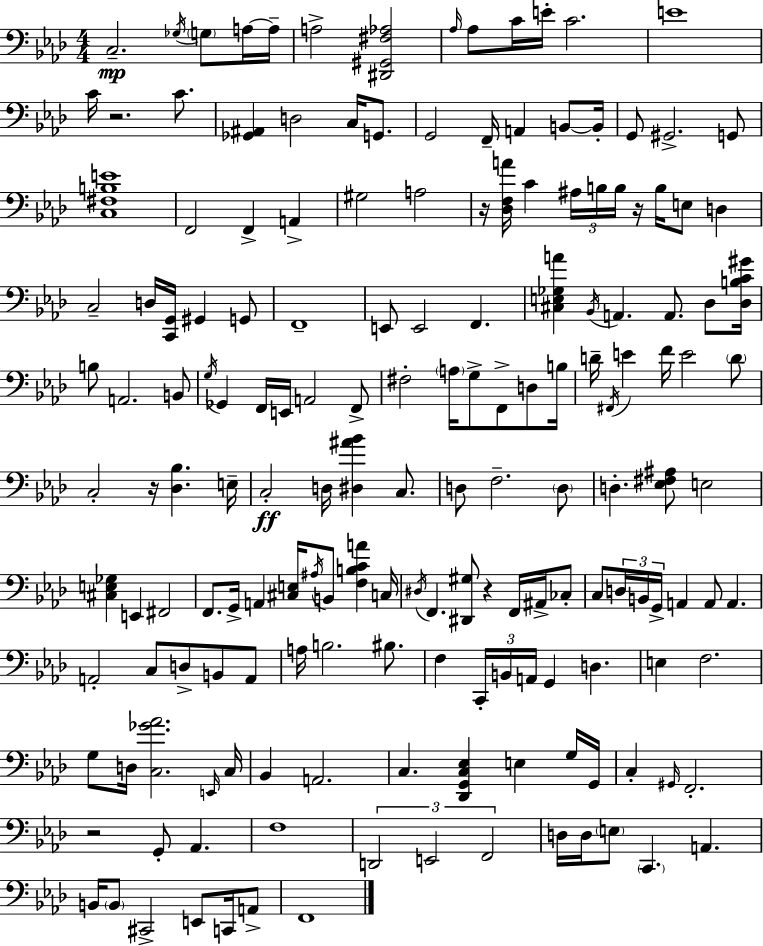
{
  \clef bass
  \numericTimeSignature
  \time 4/4
  \key f \minor
  c2.--\mp \acciaccatura { ges16 } \parenthesize g8 a16~ a16-- | a2-> <dis, gis, fis aes>2 | \grace { aes16 } aes8 c'16 e'16-. c'2. | e'1 | \break c'16 r2. c'8. | <ges, ais,>4 d2 c16 g,8. | g,2 f,16-- a,4 b,8~ b,16-. | g,8 gis,2.-> g,8 | \break <c fis b e'>1 | f,2 f,4-> a,4-> | gis2 a2 | r16 <des f a'>16 c'4 \tuplet 3/2 { ais16 b16 b16 } r16 b16 e8 d4 | \break c2-- d16 <c, g,>16 gis,4 g,8 | f,1-- | e,8 e,2 f,4. | <cis e ges a'>4 \acciaccatura { bes,16 } a,4. a,8. des8 <des b c' gis'>16 | \break b8 a,2. b,8 | \acciaccatura { g16 } ges,4 f,16 e,16 a,2 f,8-> | fis2-. \parenthesize a16 g8-> f,8-> d8 b16 | d'16-- \acciaccatura { fis,16 } e'4 f'16 e'2 \parenthesize d'8 | \break c2-. r16 <des bes>4. e16-- | c2-.\ff d16 <dis ais' bes'>4 c8. | d8 f2.-- \parenthesize d8 | d4.-. <ees fis ais>8 e2 | \break <cis e ges>4 e,4 fis,2 | f,8. g,16-> a,4 <cis e>16 \acciaccatura { ais16 } b,8 <f b c' a'>4 c16 | \acciaccatura { dis16 } f,4. <dis, gis>8 r4 f,16 ais,16-> ces8-. | c8 \tuplet 3/2 { d16 b,16 g,16-> } a,4 a,8 a,4. | \break a,2-. c8 d8-> b,8 a,8 | a16 b2. bis8. | f4 \tuplet 3/2 { c,16-. b,16 a,16 } g,4 d4. | e4 f2. | \break g8 d16 <c ges' aes'>2. \grace { e,16 } c16 | bes,4 a,2. | c4. <des, g, c ees>4 e4 g16 g,16 | c4-. \grace { gis,16 } f,2.-. | \break r2 g,8-. aes,4. | f1 | \tuplet 3/2 { d,2 e,2 f,2 } | d16 d16 \parenthesize e8 \parenthesize c,4. a,4. | \break b,16 \parenthesize b,8 cis,2-> e,8 c,16 a,8-> | f,1 | \bar "|."
}